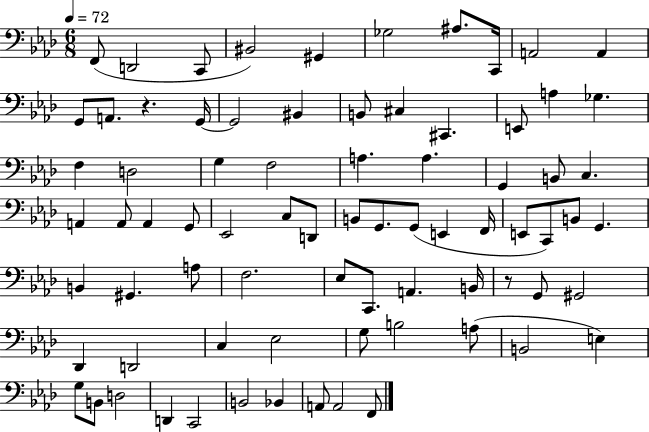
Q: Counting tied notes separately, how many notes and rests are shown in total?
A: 77